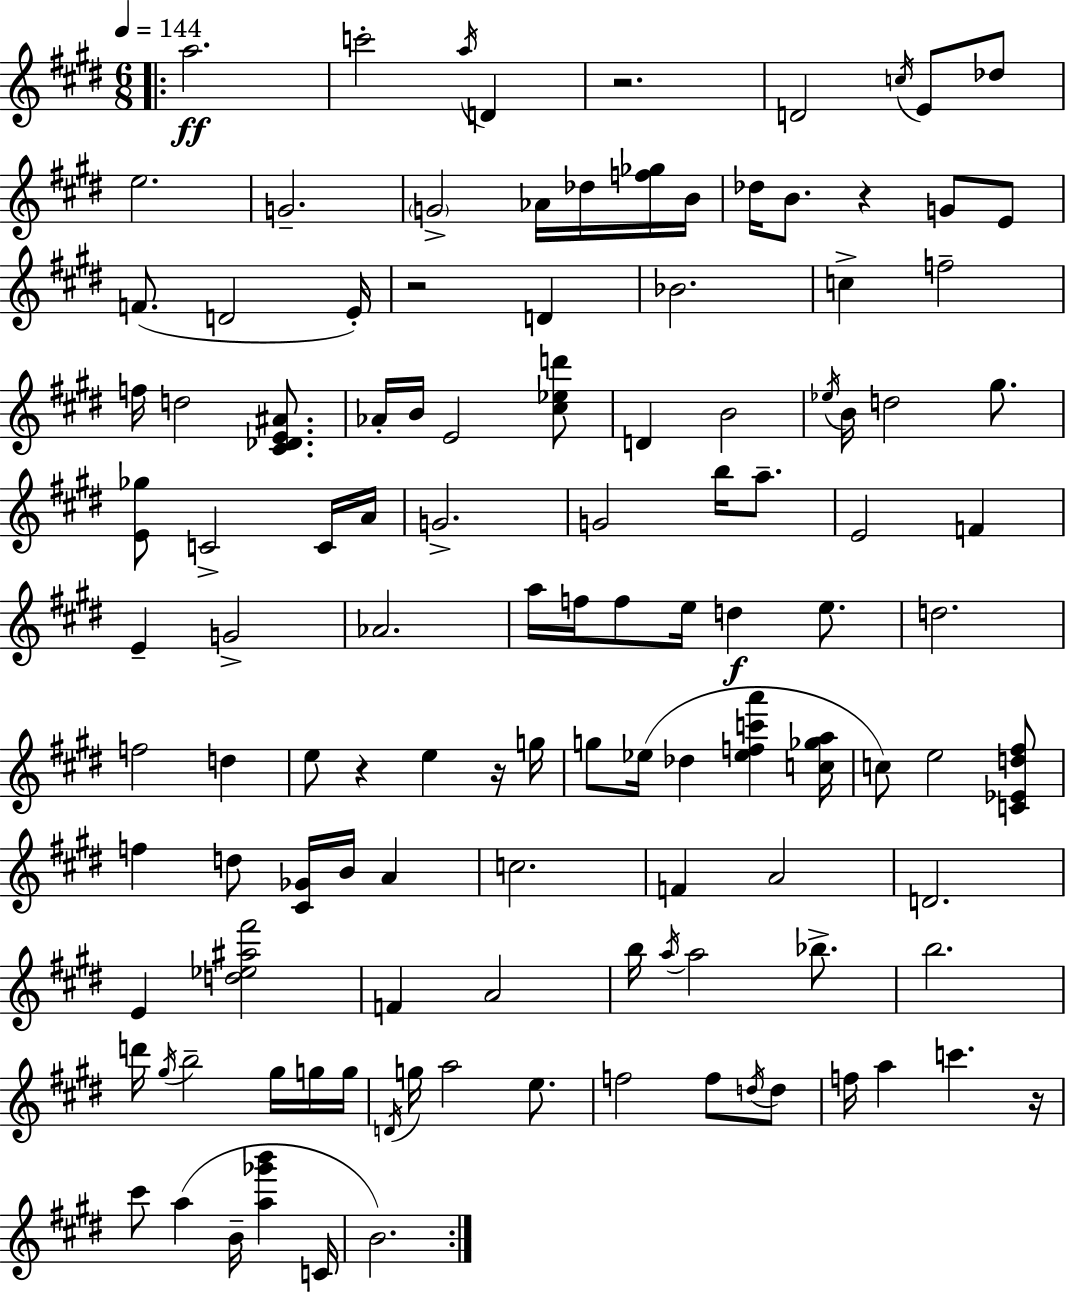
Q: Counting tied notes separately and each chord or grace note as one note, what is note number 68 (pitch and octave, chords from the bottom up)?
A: [Eb5,F5,C6,A6]